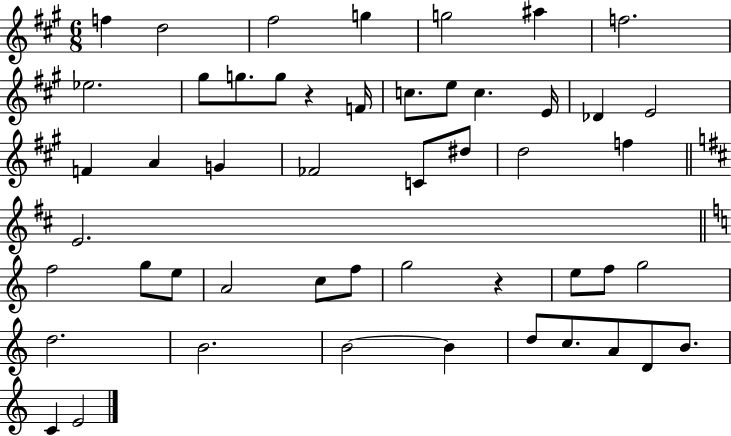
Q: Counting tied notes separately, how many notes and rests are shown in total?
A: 50